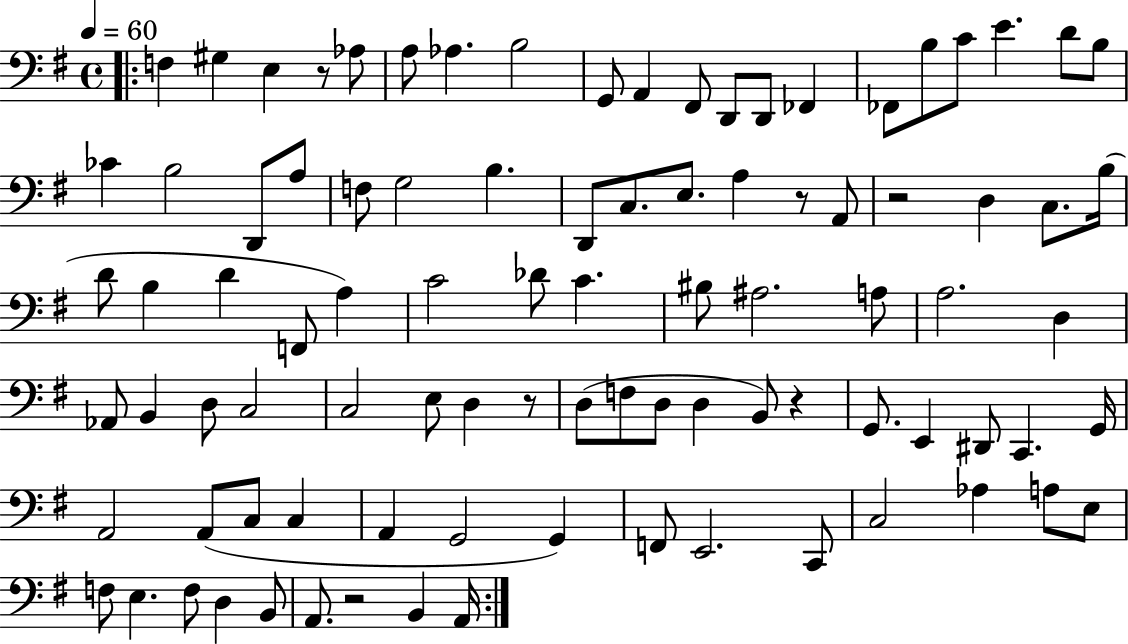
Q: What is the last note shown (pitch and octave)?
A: A2